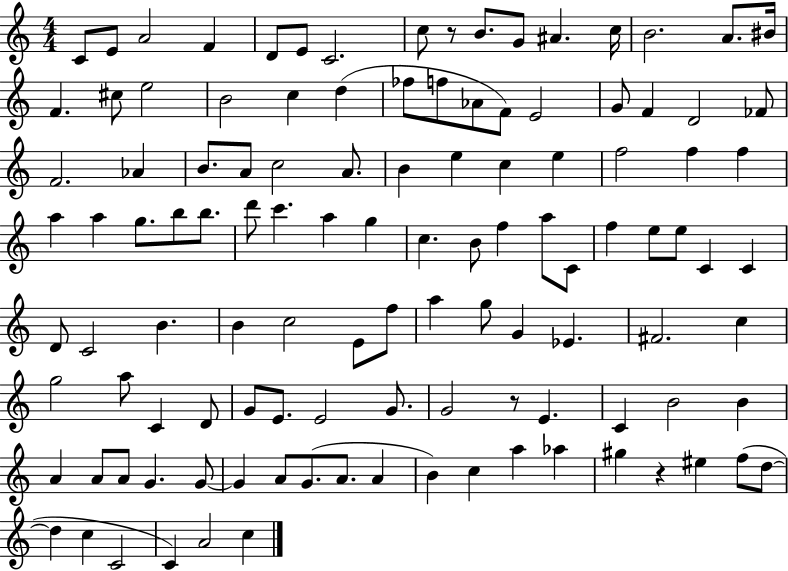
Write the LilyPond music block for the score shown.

{
  \clef treble
  \numericTimeSignature
  \time 4/4
  \key c \major
  c'8 e'8 a'2 f'4 | d'8 e'8 c'2. | c''8 r8 b'8. g'8 ais'4. c''16 | b'2. a'8. bis'16 | \break f'4. cis''8 e''2 | b'2 c''4 d''4( | fes''8 f''8 aes'8 f'8) e'2 | g'8 f'4 d'2 fes'8 | \break f'2. aes'4 | b'8. a'8 c''2 a'8. | b'4 e''4 c''4 e''4 | f''2 f''4 f''4 | \break a''4 a''4 g''8. b''8 b''8. | d'''8 c'''4. a''4 g''4 | c''4. b'8 f''4 a''8 c'8 | f''4 e''8 e''8 c'4 c'4 | \break d'8 c'2 b'4. | b'4 c''2 e'8 f''8 | a''4 g''8 g'4 ees'4. | fis'2. c''4 | \break g''2 a''8 c'4 d'8 | g'8 e'8. e'2 g'8. | g'2 r8 e'4. | c'4 b'2 b'4 | \break a'4 a'8 a'8 g'4. g'8~ | g'4 a'8 g'8.( a'8. a'4 | b'4) c''4 a''4 aes''4 | gis''4 r4 eis''4 f''8( d''8~ | \break d''4 c''4 c'2 | c'4) a'2 c''4 | \bar "|."
}